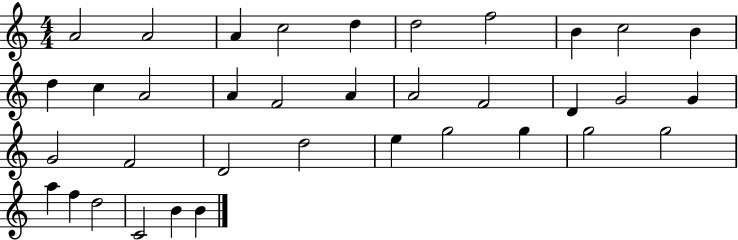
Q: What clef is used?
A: treble